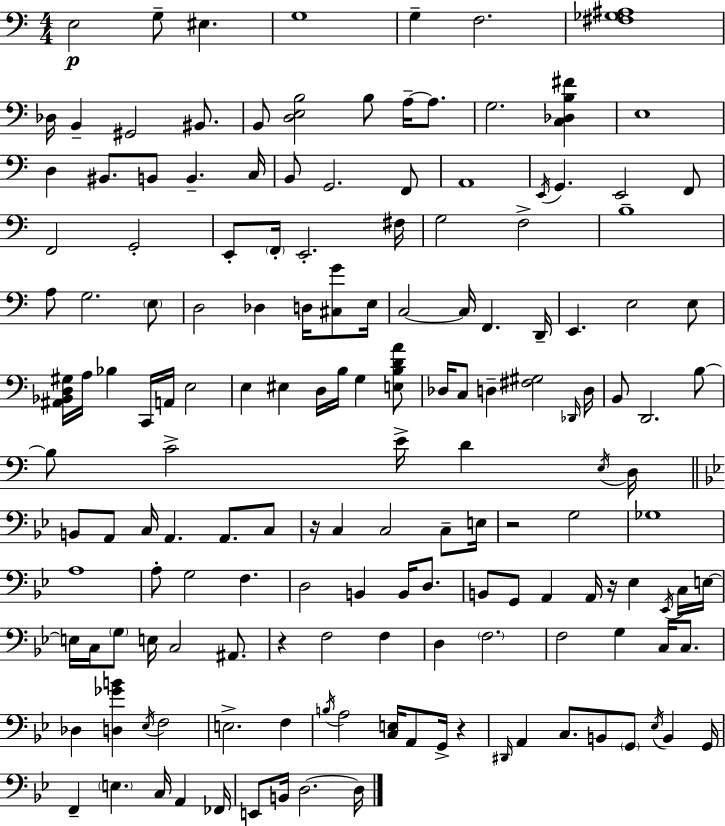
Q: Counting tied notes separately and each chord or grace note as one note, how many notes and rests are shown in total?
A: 158